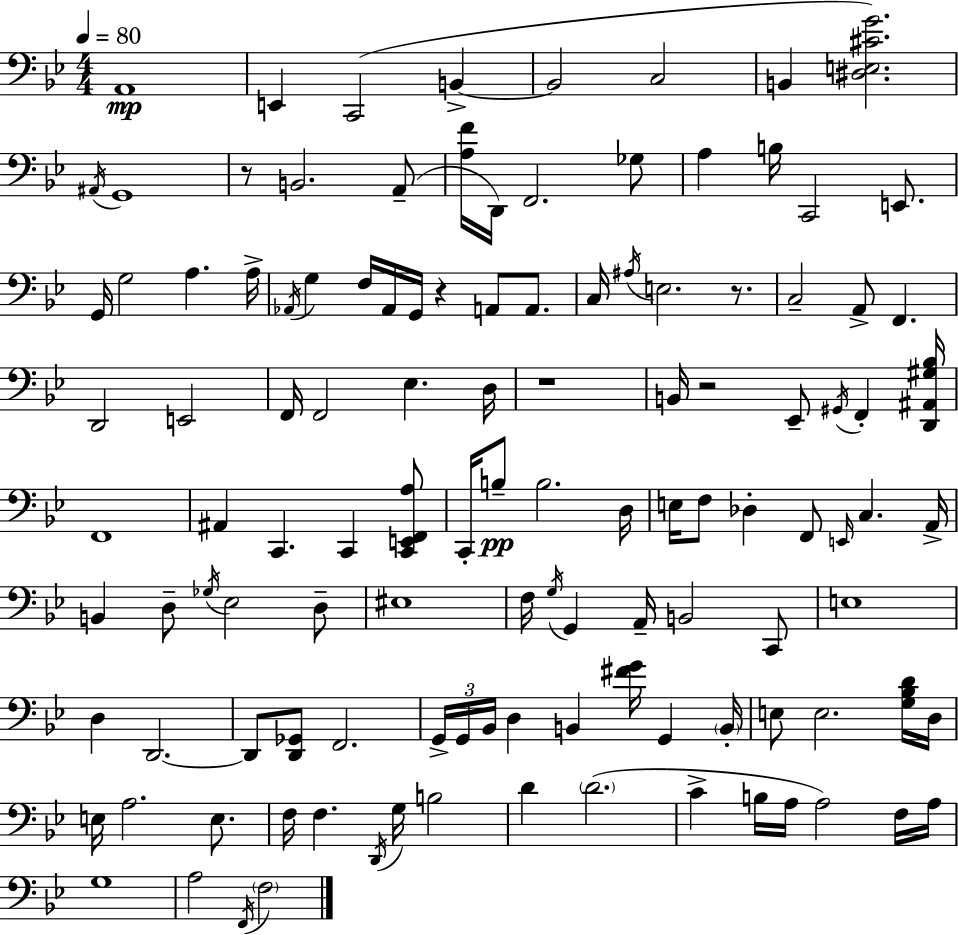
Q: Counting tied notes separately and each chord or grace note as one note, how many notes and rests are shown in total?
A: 119